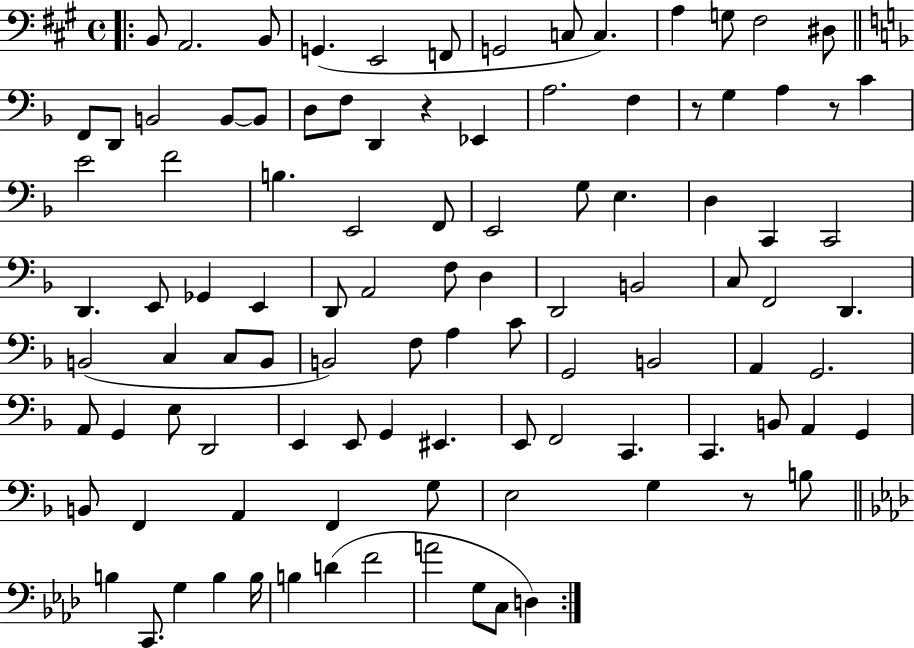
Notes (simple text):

B2/e A2/h. B2/e G2/q. E2/h F2/e G2/h C3/e C3/q. A3/q G3/e F#3/h D#3/e F2/e D2/e B2/h B2/e B2/e D3/e F3/e D2/q R/q Eb2/q A3/h. F3/q R/e G3/q A3/q R/e C4/q E4/h F4/h B3/q. E2/h F2/e E2/h G3/e E3/q. D3/q C2/q C2/h D2/q. E2/e Gb2/q E2/q D2/e A2/h F3/e D3/q D2/h B2/h C3/e F2/h D2/q. B2/h C3/q C3/e B2/e B2/h F3/e A3/q C4/e G2/h B2/h A2/q G2/h. A2/e G2/q E3/e D2/h E2/q E2/e G2/q E#2/q. E2/e F2/h C2/q. C2/q. B2/e A2/q G2/q B2/e F2/q A2/q F2/q G3/e E3/h G3/q R/e B3/e B3/q C2/e. G3/q B3/q B3/s B3/q D4/q F4/h A4/h G3/e C3/e D3/q